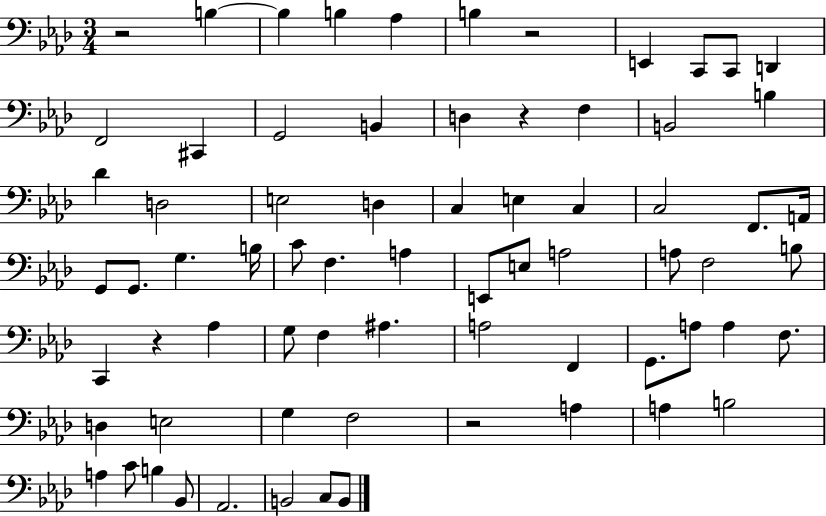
X:1
T:
M:3/4
L:1/8
K:Ab clef=bass
z4 =B,2- | =B,2 =B,2 A,2 | =B,2 z4 | =E,,2 C,, C,, =D,,2 |
F,,4 ^C,,2 | G,,4 =B,,2 | =D,2 z2 F,2 | =B,,4 =B,2 |
D2 =D,4 | =E,4 =D,2 | C,2 =E,2 C,2 | C,4 F,,3/2 =A,,/2 |
G,, G,,3/2 G,3 =B,/2 | C F,3 =A,2 | =E,, =E, =A,4 | =A, F,4 =B, |
C,,2 z2 A,2 | G, F,2 ^A,3 | =A,4 F,,2 | G,,3/2 =A, =A,2 F,3/2 |
=D,2 =E,4 | G,2 F,4 | z4 =A,2 | =A,2 =B,4 |
=A,2 C =B,2 _B,, | A,,6 | =B,,4 C, =B,, |]